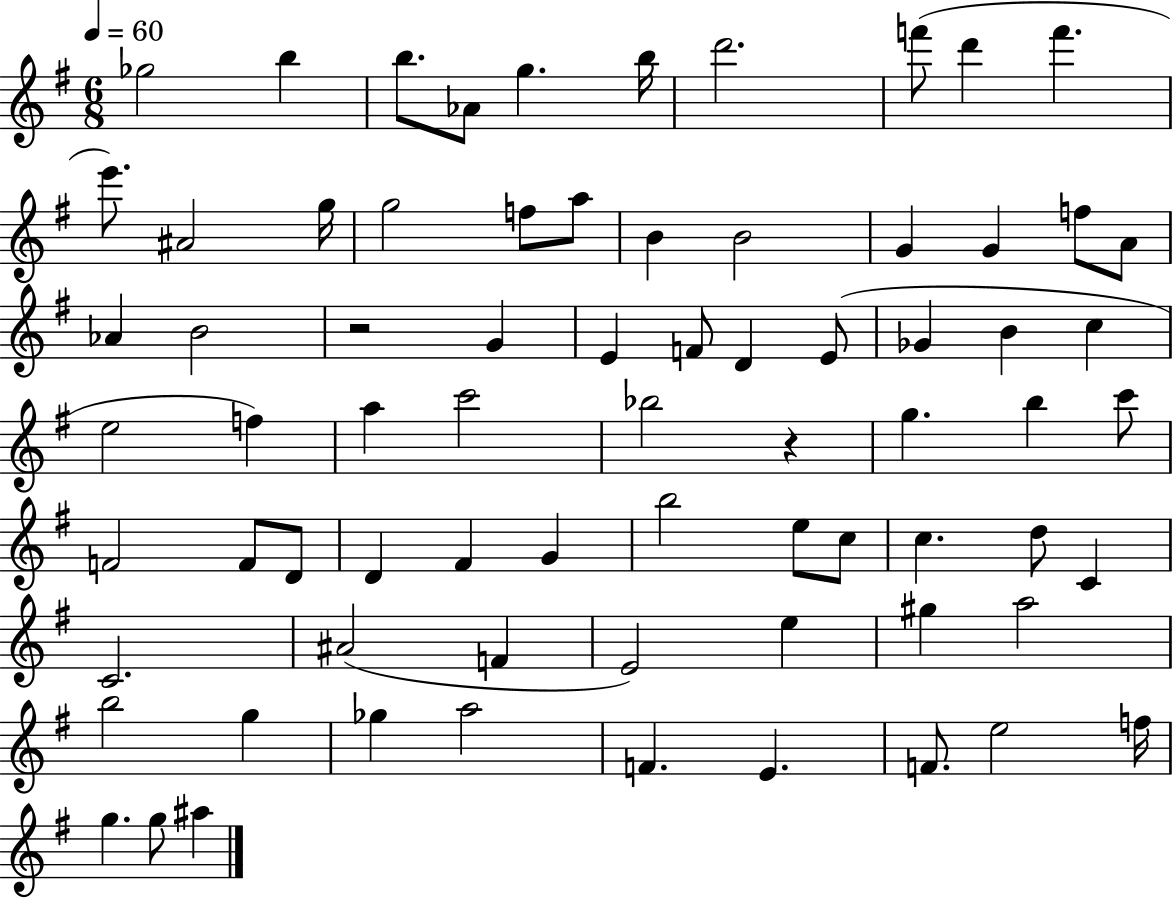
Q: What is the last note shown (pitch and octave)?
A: A#5